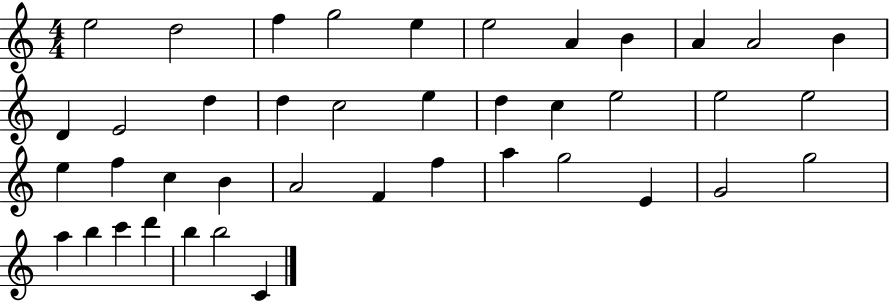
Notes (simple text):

E5/h D5/h F5/q G5/h E5/q E5/h A4/q B4/q A4/q A4/h B4/q D4/q E4/h D5/q D5/q C5/h E5/q D5/q C5/q E5/h E5/h E5/h E5/q F5/q C5/q B4/q A4/h F4/q F5/q A5/q G5/h E4/q G4/h G5/h A5/q B5/q C6/q D6/q B5/q B5/h C4/q